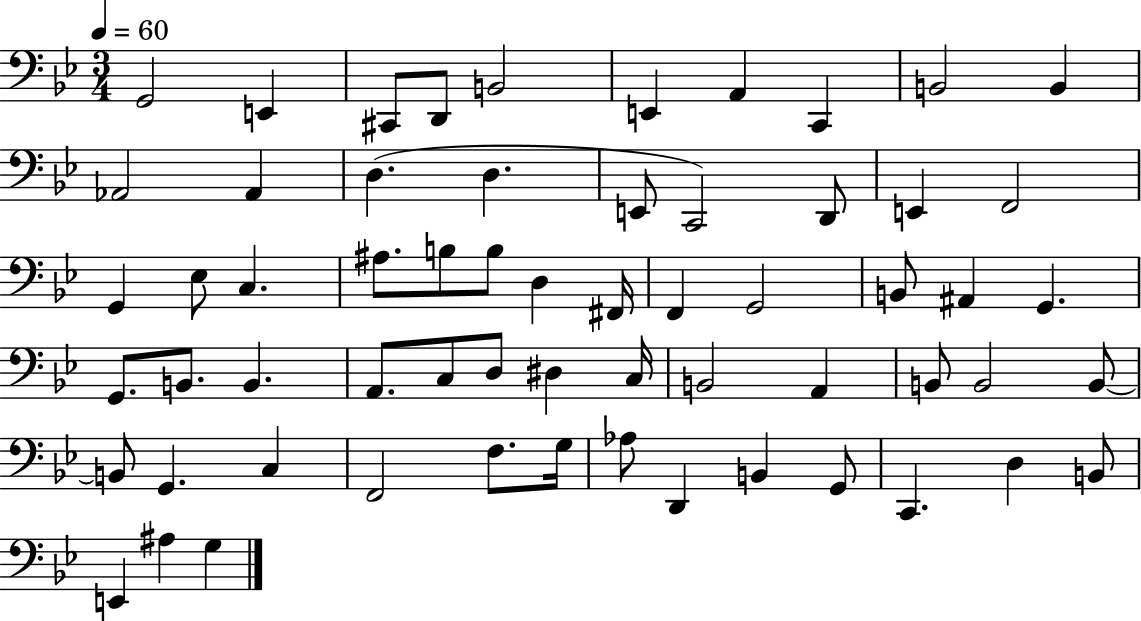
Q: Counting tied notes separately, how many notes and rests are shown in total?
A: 61